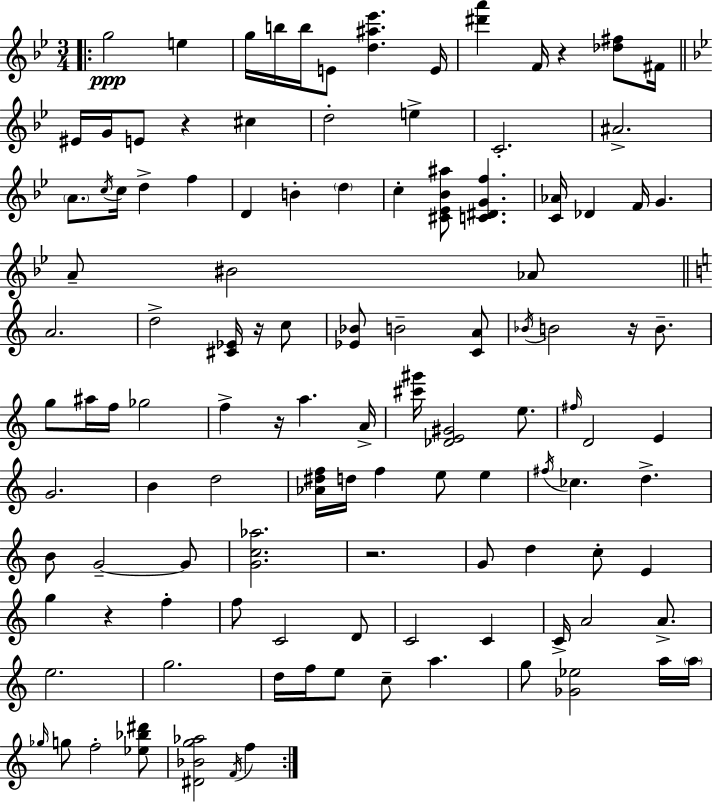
X:1
T:
M:3/4
L:1/8
K:Bb
|: !ppp!g4 =e2 | g/2 =b/2 =b/2 =E [d^a_e']3 =E/2 | [^d'a']2 F/2 z2 [_d^f] ^F/2 ||
K:Gm
^E/2 G/2 =E z2 ^c2 | .d4 !accent!=e2 | .C6 | !accent!^A6 |
A3/2 {/c/2} c/2 !accent!d2 f2 | D2 .=B2 d2 | .c2 [^CEB^a] [=C^DGf]3 | [C_A]/2 _D2 F/2 G3 |
!tenuto!A ^B4 _A ||
K:C
A6 | !accent!d4 [^C_E]/2 z/2 =c | [_E_B] !tenuto!=B4 [CA] | {/_B/2} =B4 z/2 !tenuto!=B3/2 |
g ^a/2 f/2 _g4 | !accent!f2 z/2 a3 !accent!A/2 | [^c'^g']/2 [_DE^G]4 e3/2 | {^f/2} D4 E2 |
G6 | B2 d4 | [_A^df]/2 =d/2 f2 e e2 | {/^f/2} _c3 !accent!d3 |
B !tenuto!G4- G | [Gc_a]6 | z6 | G d2 .c E2 |
g2 z2 .f2 | f C4 D | C4 C2 | !accent!C/2 A4 !accent!A3/2 |
e6 | g6 | d/2 f/2 e !tenuto!c a3 | g [_G_e]4 a/2 a/2 |
{_g/2} =g .f4 [_e_b^d'] | [^D_Bg_a]4 {/F/2} f2 :|